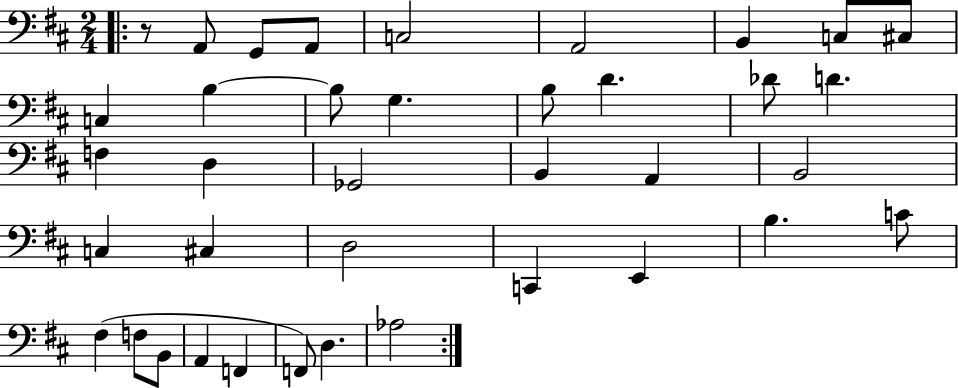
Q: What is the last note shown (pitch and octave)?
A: Ab3